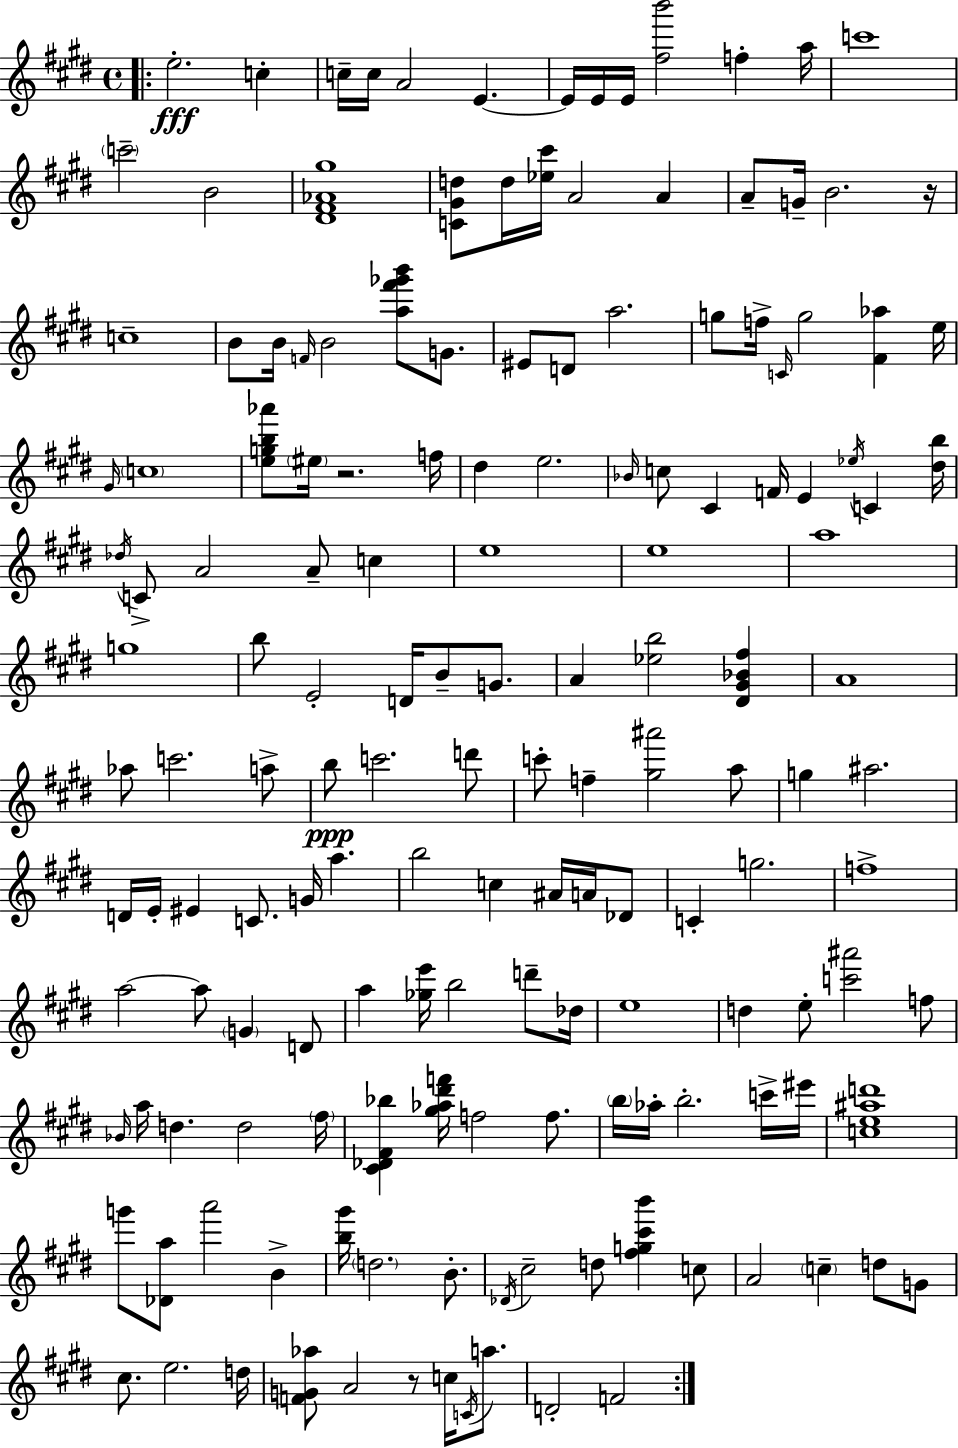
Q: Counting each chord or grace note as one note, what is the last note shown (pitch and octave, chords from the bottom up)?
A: F4